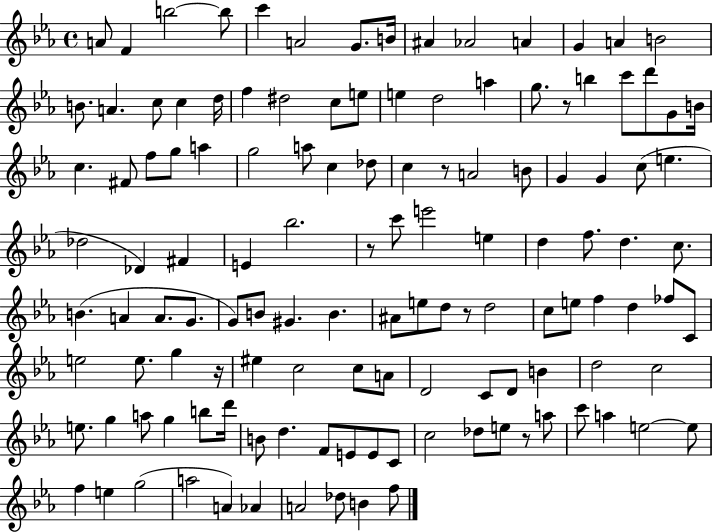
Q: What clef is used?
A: treble